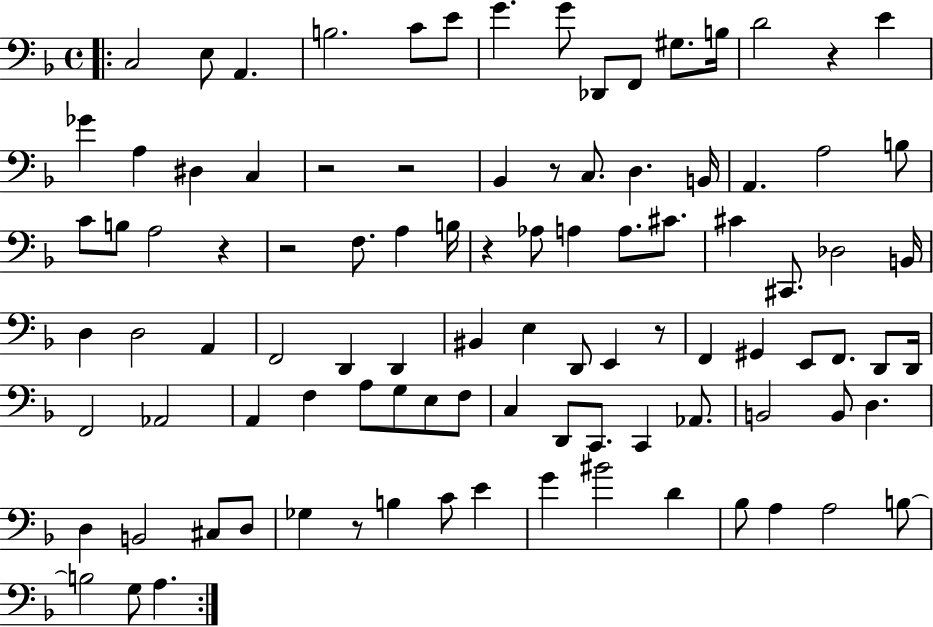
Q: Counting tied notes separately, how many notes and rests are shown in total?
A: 98